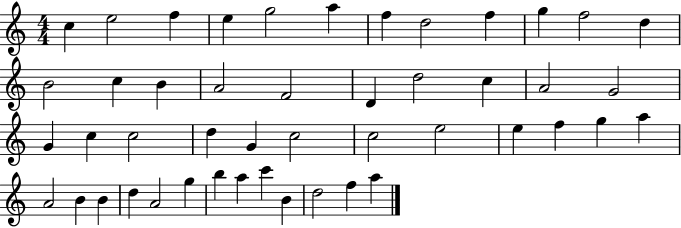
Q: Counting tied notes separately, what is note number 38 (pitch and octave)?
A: D5